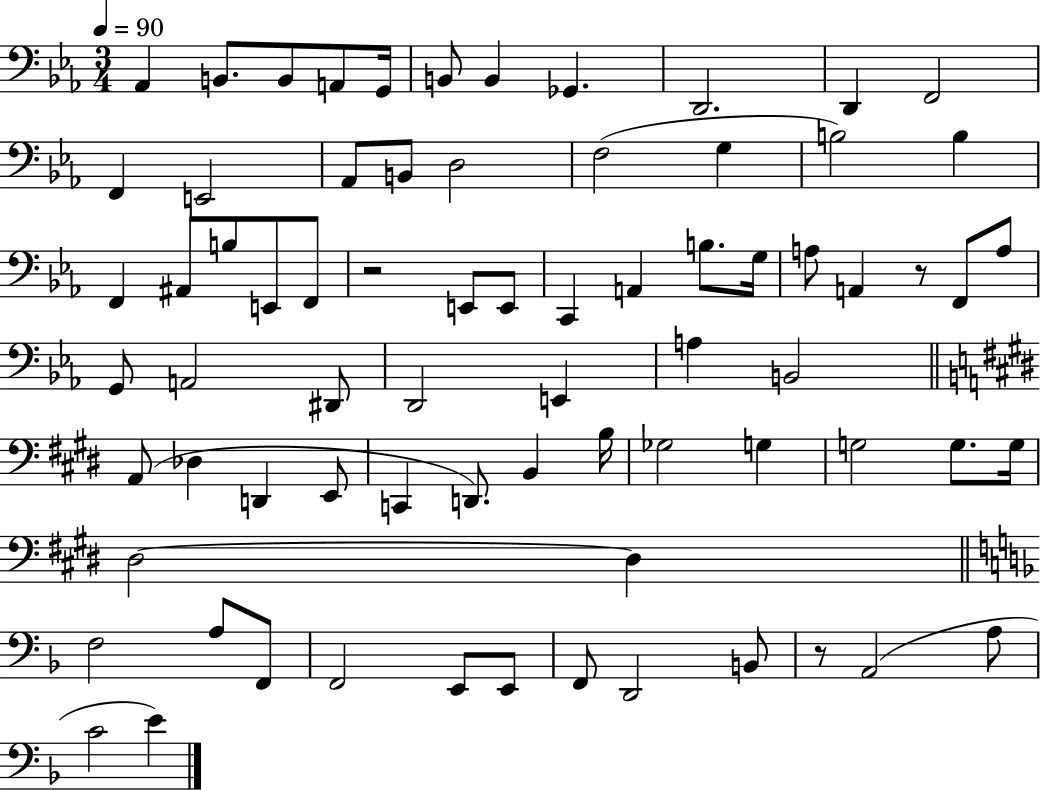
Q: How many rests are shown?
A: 3